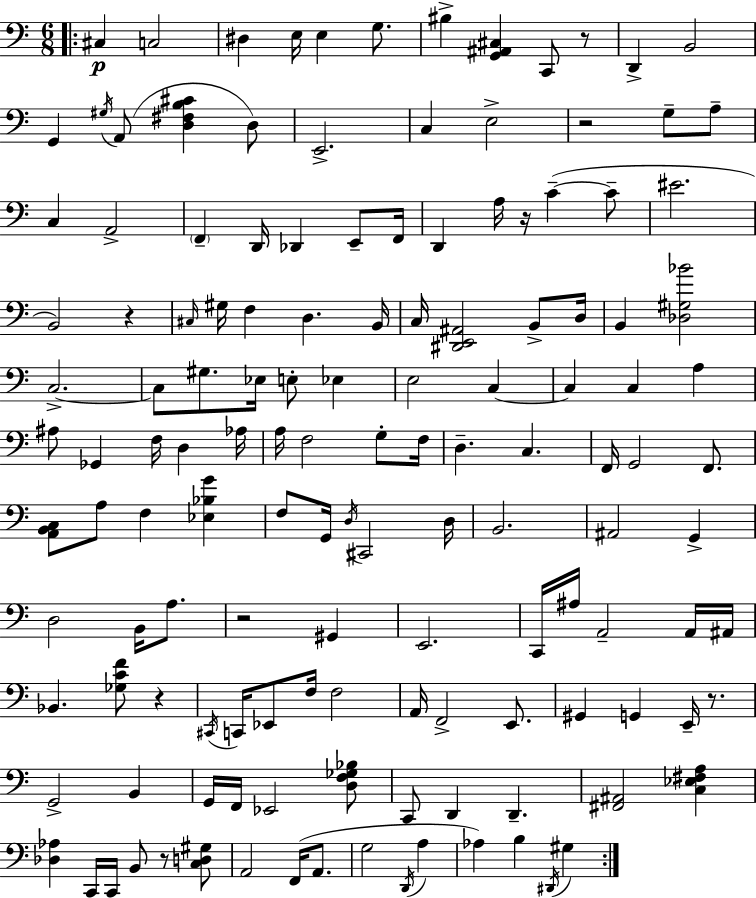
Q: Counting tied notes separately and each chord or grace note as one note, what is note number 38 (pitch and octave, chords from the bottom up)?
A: D3